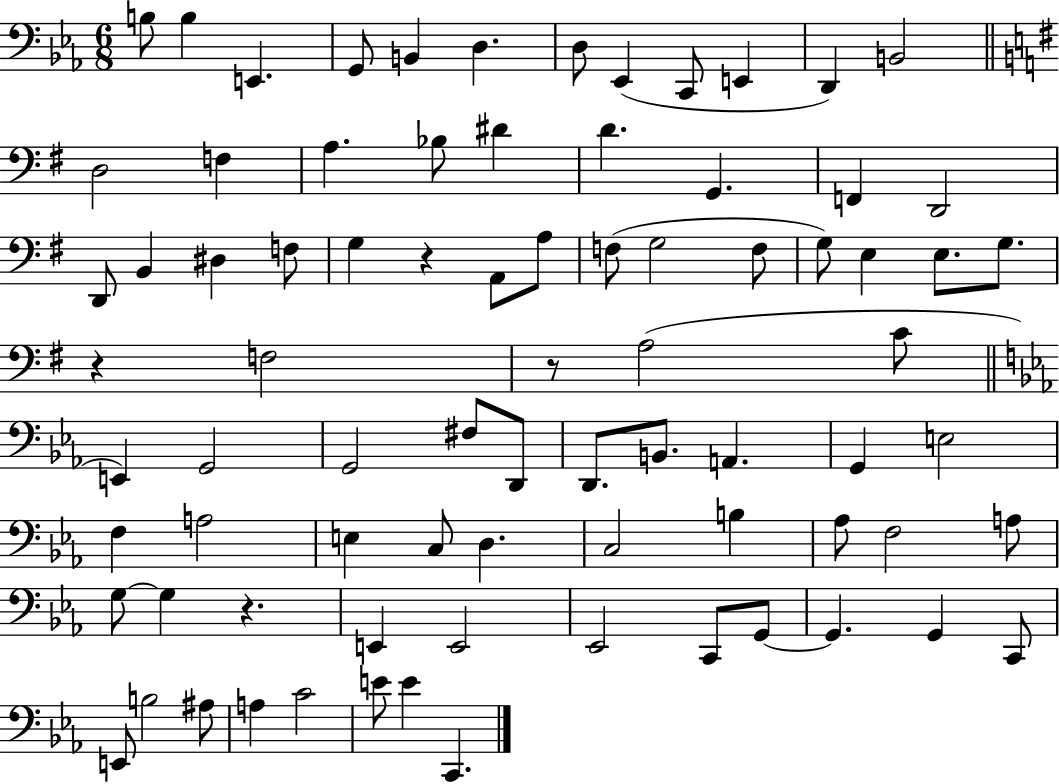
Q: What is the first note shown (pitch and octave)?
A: B3